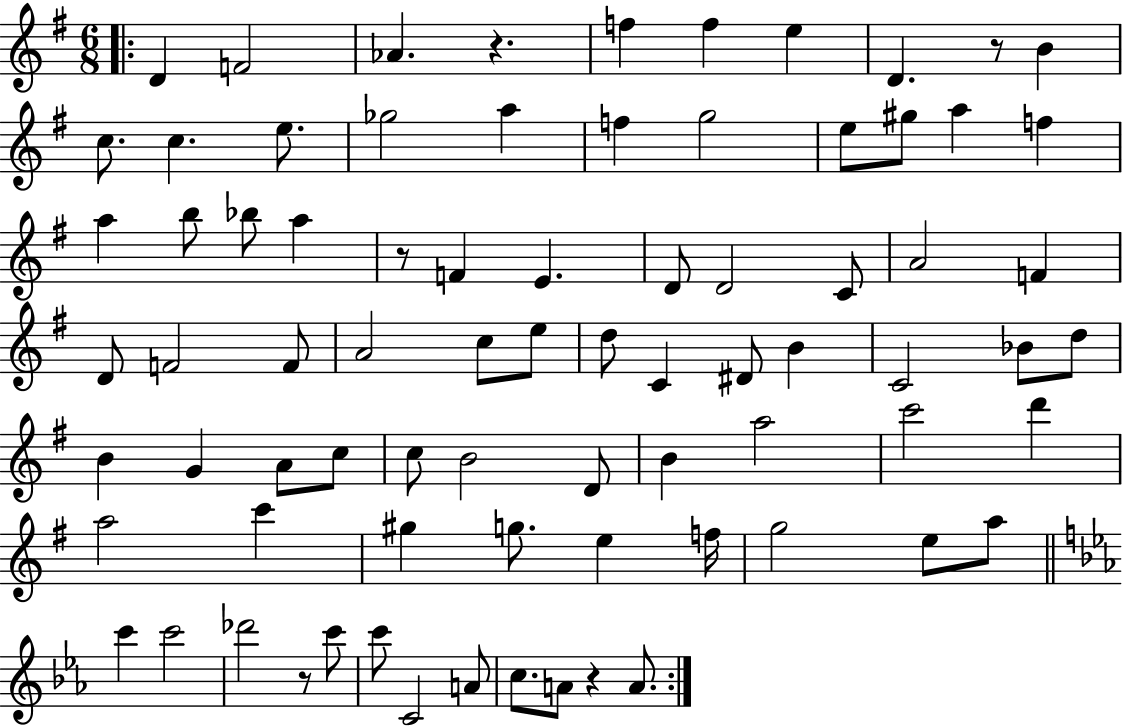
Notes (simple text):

D4/q F4/h Ab4/q. R/q. F5/q F5/q E5/q D4/q. R/e B4/q C5/e. C5/q. E5/e. Gb5/h A5/q F5/q G5/h E5/e G#5/e A5/q F5/q A5/q B5/e Bb5/e A5/q R/e F4/q E4/q. D4/e D4/h C4/e A4/h F4/q D4/e F4/h F4/e A4/h C5/e E5/e D5/e C4/q D#4/e B4/q C4/h Bb4/e D5/e B4/q G4/q A4/e C5/e C5/e B4/h D4/e B4/q A5/h C6/h D6/q A5/h C6/q G#5/q G5/e. E5/q F5/s G5/h E5/e A5/e C6/q C6/h Db6/h R/e C6/e C6/e C4/h A4/e C5/e. A4/e R/q A4/e.